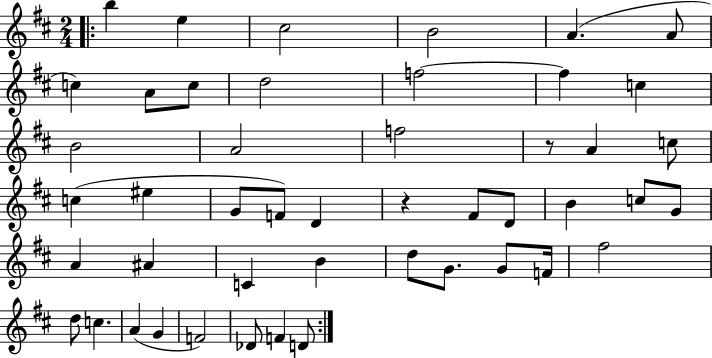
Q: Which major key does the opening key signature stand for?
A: D major